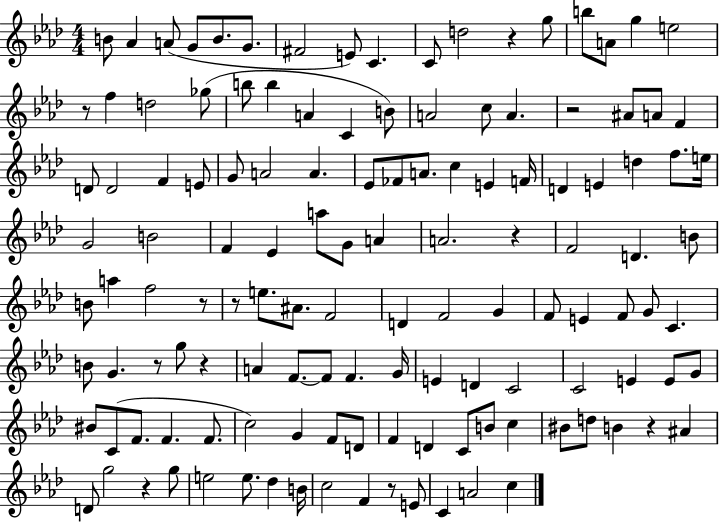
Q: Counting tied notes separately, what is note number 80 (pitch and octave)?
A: F4